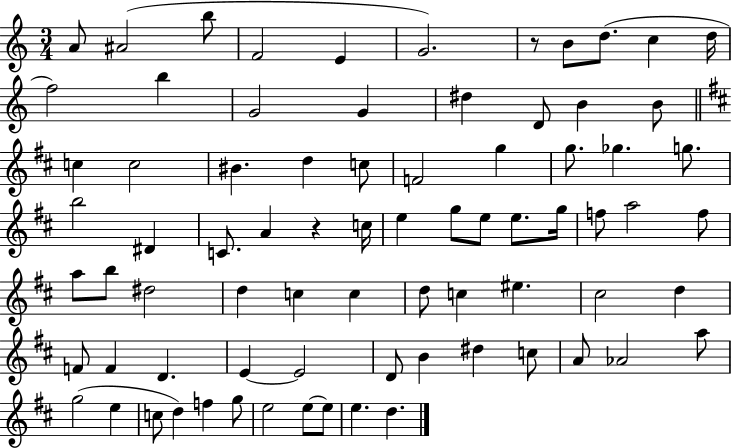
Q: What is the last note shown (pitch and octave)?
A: D5